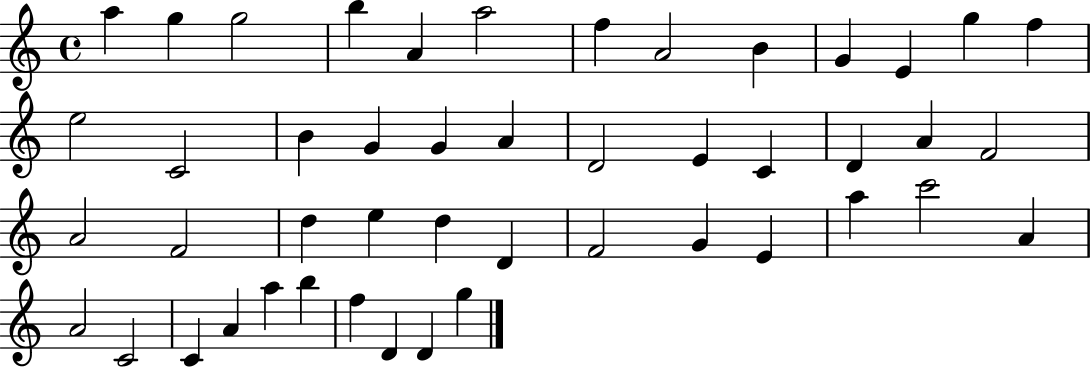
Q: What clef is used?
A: treble